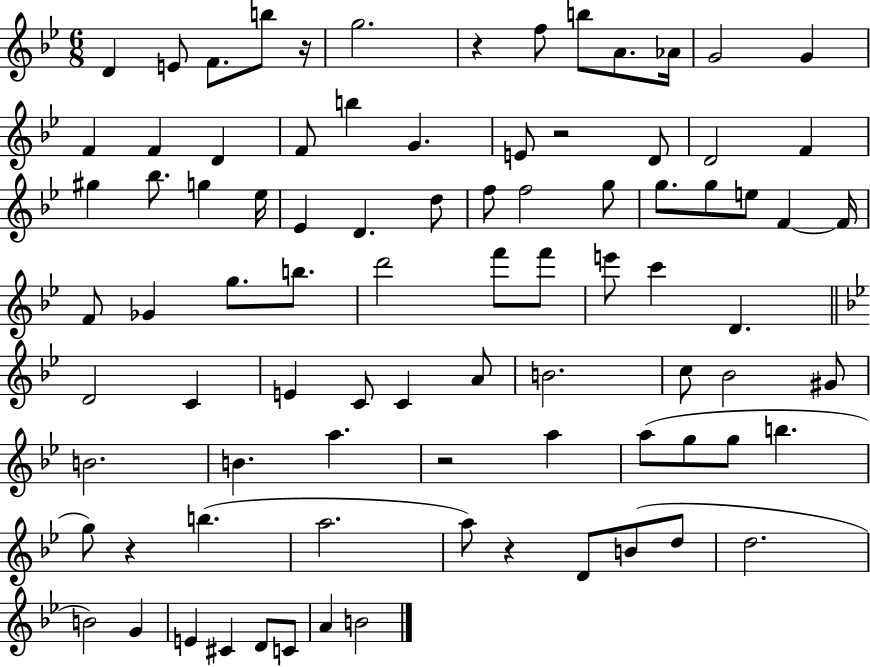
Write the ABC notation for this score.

X:1
T:
M:6/8
L:1/8
K:Bb
D2 =E F3/2 =b z/2 | g6 | z2 f =b A3/2 _A/2 | G4 G2 |
F2 F2 D2 | F =b2 G3 | =E z4 D | D4 F2 |
^g2 b3/2 =g2 e/2 | E2 D3 d | f f4 g | g3/2 g =e F2- F/2 |
F _G2 =g3/2 =b3/2 | d'4 f' f' | =e' c'2 D3 ||
K:Bb
D4 C2 | =E2 C C2 A | =B6 | c B4 ^G |
=B6 | =B3 a3 | z4 a2 | (a g g =b3 |
g) z2 (=b3 | a6 | a) z2 D (=B d | d6 |
=B4) G2 | =E2 ^C2 D =C | A2 =B4 |]